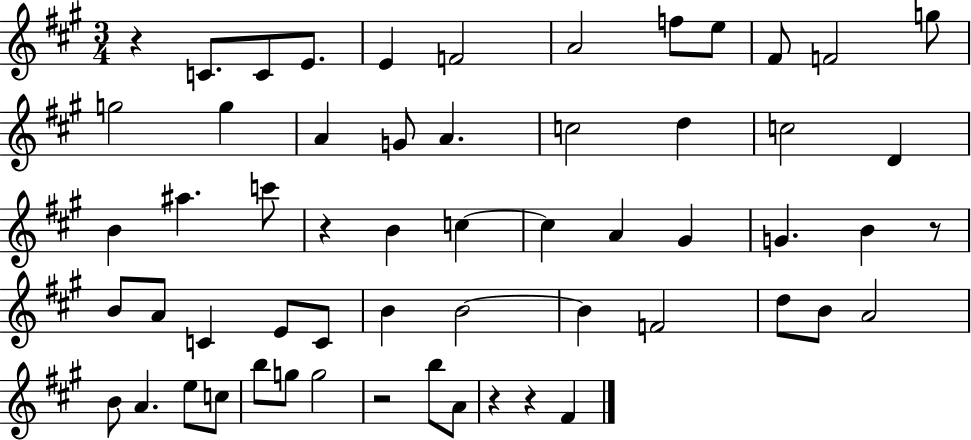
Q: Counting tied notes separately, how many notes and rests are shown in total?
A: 58